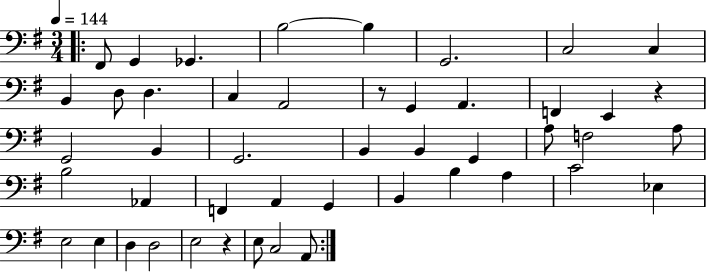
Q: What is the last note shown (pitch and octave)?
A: A2